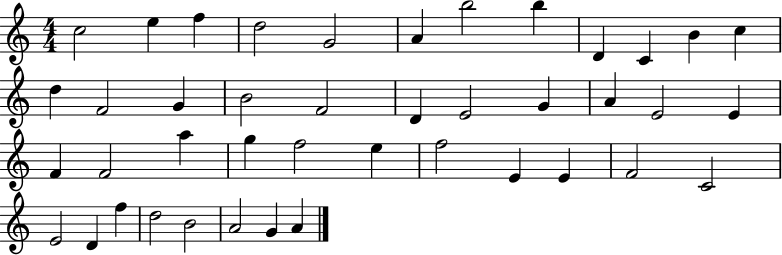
{
  \clef treble
  \numericTimeSignature
  \time 4/4
  \key c \major
  c''2 e''4 f''4 | d''2 g'2 | a'4 b''2 b''4 | d'4 c'4 b'4 c''4 | \break d''4 f'2 g'4 | b'2 f'2 | d'4 e'2 g'4 | a'4 e'2 e'4 | \break f'4 f'2 a''4 | g''4 f''2 e''4 | f''2 e'4 e'4 | f'2 c'2 | \break e'2 d'4 f''4 | d''2 b'2 | a'2 g'4 a'4 | \bar "|."
}